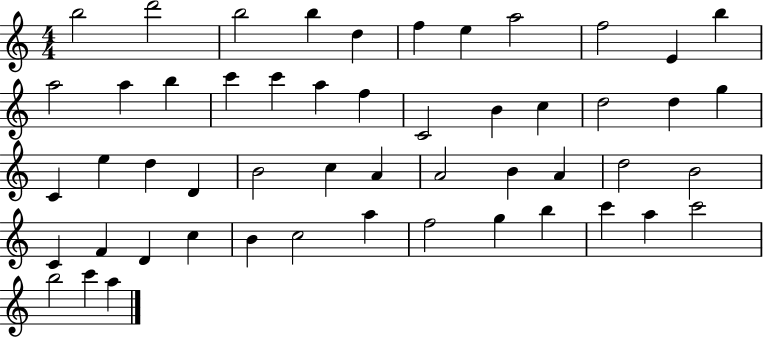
B5/h D6/h B5/h B5/q D5/q F5/q E5/q A5/h F5/h E4/q B5/q A5/h A5/q B5/q C6/q C6/q A5/q F5/q C4/h B4/q C5/q D5/h D5/q G5/q C4/q E5/q D5/q D4/q B4/h C5/q A4/q A4/h B4/q A4/q D5/h B4/h C4/q F4/q D4/q C5/q B4/q C5/h A5/q F5/h G5/q B5/q C6/q A5/q C6/h B5/h C6/q A5/q